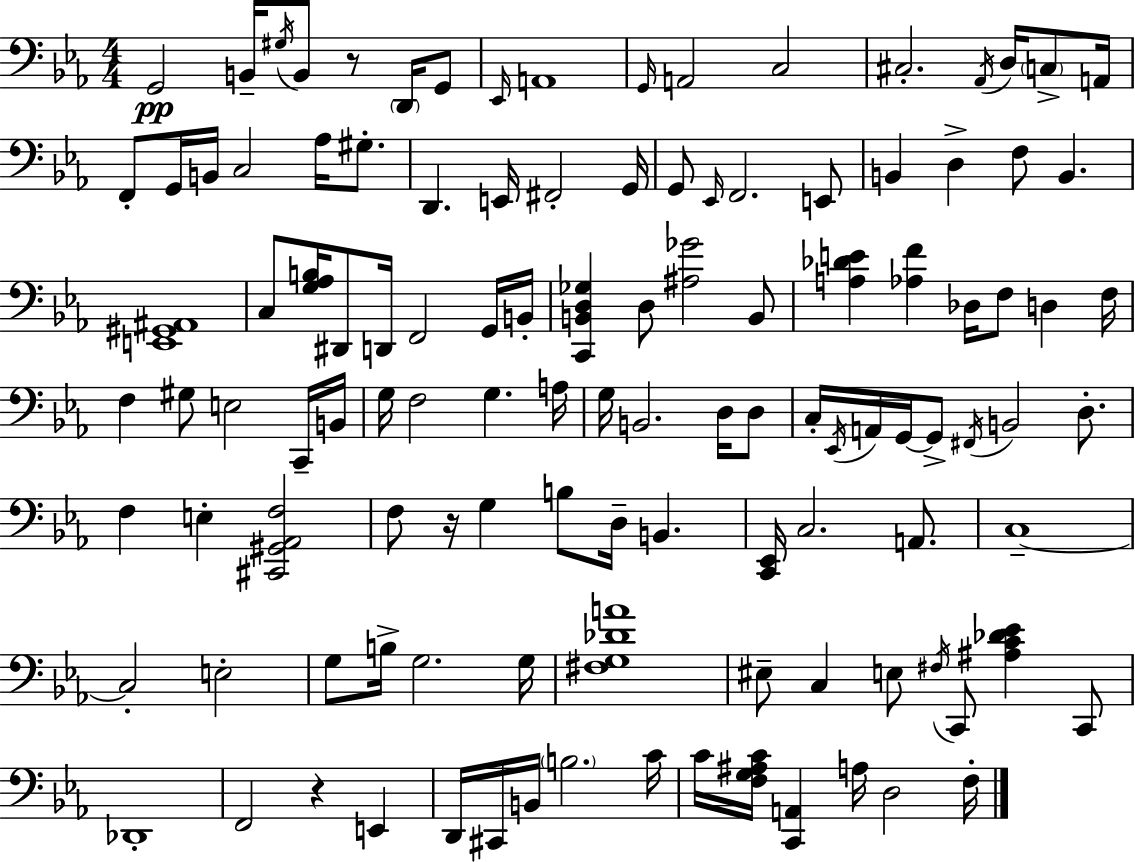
{
  \clef bass
  \numericTimeSignature
  \time 4/4
  \key ees \major
  g,2\pp b,16-- \acciaccatura { gis16 } b,8 r8 \parenthesize d,16 g,8 | \grace { ees,16 } a,1 | \grace { g,16 } a,2 c2 | cis2.-. \acciaccatura { aes,16 } d16 \parenthesize c8-> a,16 | \break f,8-. g,16 b,16 c2 aes16 gis8.-. | d,4. e,16 fis,2-. g,16 | g,8 \grace { ees,16 } f,2. e,8 | b,4 d4-> f8 b,4. | \break <e, gis, ais,>1 | c8 <g aes b>16 dis,8 d,16 f,2 g,16 b,16-. | <c, b, d ges>4 d8 <ais ges'>2 b,8 | <a des' e'>4 <aes f'>4 des16 f8 d4 f16 | \break f4 gis8 e2 c,16-- b,16 | g16 f2 g4. a16 | g16 b,2. d16 d8 | c16-. \acciaccatura { ees,16 } a,16 g,16~ g,8-> \acciaccatura { fis,16 } b,2 d8.-. | \break f4 e4-. <cis, gis, aes, f>2 | f8 r16 g4 b8 d16-- b,4. | <c, ees,>16 c2. a,8. | c1--~ | \break c2-. e2-. | g8 b16-> g2. g16 | <fis g des' a'>1 | eis8-- c4 e8 \acciaccatura { fis16 } c,8 <ais c' des' ees'>4 c,8 | \break des,1-. | f,2 r4 e,4 | d,16 cis,16 b,16 \parenthesize b2. c'16 | c'16 <f g ais c'>16 <c, a,>4 a16 d2 f16-. | \break \bar "|."
}